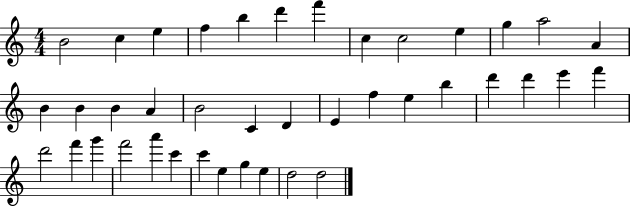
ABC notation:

X:1
T:
M:4/4
L:1/8
K:C
B4 c2 e2 | f2 b2 d'2 f'2 | c2 c4 e2 | g2 a4 A2 |
B2 B2 B2 A2 | B4 C2 D2 | E2 f2 e2 b2 | d'2 d'2 e'2 f'2 |
d'4 f'2 g'2 | f'4 a'2 c'2 | c'2 e2 g2 e2 | d4 d4 |]